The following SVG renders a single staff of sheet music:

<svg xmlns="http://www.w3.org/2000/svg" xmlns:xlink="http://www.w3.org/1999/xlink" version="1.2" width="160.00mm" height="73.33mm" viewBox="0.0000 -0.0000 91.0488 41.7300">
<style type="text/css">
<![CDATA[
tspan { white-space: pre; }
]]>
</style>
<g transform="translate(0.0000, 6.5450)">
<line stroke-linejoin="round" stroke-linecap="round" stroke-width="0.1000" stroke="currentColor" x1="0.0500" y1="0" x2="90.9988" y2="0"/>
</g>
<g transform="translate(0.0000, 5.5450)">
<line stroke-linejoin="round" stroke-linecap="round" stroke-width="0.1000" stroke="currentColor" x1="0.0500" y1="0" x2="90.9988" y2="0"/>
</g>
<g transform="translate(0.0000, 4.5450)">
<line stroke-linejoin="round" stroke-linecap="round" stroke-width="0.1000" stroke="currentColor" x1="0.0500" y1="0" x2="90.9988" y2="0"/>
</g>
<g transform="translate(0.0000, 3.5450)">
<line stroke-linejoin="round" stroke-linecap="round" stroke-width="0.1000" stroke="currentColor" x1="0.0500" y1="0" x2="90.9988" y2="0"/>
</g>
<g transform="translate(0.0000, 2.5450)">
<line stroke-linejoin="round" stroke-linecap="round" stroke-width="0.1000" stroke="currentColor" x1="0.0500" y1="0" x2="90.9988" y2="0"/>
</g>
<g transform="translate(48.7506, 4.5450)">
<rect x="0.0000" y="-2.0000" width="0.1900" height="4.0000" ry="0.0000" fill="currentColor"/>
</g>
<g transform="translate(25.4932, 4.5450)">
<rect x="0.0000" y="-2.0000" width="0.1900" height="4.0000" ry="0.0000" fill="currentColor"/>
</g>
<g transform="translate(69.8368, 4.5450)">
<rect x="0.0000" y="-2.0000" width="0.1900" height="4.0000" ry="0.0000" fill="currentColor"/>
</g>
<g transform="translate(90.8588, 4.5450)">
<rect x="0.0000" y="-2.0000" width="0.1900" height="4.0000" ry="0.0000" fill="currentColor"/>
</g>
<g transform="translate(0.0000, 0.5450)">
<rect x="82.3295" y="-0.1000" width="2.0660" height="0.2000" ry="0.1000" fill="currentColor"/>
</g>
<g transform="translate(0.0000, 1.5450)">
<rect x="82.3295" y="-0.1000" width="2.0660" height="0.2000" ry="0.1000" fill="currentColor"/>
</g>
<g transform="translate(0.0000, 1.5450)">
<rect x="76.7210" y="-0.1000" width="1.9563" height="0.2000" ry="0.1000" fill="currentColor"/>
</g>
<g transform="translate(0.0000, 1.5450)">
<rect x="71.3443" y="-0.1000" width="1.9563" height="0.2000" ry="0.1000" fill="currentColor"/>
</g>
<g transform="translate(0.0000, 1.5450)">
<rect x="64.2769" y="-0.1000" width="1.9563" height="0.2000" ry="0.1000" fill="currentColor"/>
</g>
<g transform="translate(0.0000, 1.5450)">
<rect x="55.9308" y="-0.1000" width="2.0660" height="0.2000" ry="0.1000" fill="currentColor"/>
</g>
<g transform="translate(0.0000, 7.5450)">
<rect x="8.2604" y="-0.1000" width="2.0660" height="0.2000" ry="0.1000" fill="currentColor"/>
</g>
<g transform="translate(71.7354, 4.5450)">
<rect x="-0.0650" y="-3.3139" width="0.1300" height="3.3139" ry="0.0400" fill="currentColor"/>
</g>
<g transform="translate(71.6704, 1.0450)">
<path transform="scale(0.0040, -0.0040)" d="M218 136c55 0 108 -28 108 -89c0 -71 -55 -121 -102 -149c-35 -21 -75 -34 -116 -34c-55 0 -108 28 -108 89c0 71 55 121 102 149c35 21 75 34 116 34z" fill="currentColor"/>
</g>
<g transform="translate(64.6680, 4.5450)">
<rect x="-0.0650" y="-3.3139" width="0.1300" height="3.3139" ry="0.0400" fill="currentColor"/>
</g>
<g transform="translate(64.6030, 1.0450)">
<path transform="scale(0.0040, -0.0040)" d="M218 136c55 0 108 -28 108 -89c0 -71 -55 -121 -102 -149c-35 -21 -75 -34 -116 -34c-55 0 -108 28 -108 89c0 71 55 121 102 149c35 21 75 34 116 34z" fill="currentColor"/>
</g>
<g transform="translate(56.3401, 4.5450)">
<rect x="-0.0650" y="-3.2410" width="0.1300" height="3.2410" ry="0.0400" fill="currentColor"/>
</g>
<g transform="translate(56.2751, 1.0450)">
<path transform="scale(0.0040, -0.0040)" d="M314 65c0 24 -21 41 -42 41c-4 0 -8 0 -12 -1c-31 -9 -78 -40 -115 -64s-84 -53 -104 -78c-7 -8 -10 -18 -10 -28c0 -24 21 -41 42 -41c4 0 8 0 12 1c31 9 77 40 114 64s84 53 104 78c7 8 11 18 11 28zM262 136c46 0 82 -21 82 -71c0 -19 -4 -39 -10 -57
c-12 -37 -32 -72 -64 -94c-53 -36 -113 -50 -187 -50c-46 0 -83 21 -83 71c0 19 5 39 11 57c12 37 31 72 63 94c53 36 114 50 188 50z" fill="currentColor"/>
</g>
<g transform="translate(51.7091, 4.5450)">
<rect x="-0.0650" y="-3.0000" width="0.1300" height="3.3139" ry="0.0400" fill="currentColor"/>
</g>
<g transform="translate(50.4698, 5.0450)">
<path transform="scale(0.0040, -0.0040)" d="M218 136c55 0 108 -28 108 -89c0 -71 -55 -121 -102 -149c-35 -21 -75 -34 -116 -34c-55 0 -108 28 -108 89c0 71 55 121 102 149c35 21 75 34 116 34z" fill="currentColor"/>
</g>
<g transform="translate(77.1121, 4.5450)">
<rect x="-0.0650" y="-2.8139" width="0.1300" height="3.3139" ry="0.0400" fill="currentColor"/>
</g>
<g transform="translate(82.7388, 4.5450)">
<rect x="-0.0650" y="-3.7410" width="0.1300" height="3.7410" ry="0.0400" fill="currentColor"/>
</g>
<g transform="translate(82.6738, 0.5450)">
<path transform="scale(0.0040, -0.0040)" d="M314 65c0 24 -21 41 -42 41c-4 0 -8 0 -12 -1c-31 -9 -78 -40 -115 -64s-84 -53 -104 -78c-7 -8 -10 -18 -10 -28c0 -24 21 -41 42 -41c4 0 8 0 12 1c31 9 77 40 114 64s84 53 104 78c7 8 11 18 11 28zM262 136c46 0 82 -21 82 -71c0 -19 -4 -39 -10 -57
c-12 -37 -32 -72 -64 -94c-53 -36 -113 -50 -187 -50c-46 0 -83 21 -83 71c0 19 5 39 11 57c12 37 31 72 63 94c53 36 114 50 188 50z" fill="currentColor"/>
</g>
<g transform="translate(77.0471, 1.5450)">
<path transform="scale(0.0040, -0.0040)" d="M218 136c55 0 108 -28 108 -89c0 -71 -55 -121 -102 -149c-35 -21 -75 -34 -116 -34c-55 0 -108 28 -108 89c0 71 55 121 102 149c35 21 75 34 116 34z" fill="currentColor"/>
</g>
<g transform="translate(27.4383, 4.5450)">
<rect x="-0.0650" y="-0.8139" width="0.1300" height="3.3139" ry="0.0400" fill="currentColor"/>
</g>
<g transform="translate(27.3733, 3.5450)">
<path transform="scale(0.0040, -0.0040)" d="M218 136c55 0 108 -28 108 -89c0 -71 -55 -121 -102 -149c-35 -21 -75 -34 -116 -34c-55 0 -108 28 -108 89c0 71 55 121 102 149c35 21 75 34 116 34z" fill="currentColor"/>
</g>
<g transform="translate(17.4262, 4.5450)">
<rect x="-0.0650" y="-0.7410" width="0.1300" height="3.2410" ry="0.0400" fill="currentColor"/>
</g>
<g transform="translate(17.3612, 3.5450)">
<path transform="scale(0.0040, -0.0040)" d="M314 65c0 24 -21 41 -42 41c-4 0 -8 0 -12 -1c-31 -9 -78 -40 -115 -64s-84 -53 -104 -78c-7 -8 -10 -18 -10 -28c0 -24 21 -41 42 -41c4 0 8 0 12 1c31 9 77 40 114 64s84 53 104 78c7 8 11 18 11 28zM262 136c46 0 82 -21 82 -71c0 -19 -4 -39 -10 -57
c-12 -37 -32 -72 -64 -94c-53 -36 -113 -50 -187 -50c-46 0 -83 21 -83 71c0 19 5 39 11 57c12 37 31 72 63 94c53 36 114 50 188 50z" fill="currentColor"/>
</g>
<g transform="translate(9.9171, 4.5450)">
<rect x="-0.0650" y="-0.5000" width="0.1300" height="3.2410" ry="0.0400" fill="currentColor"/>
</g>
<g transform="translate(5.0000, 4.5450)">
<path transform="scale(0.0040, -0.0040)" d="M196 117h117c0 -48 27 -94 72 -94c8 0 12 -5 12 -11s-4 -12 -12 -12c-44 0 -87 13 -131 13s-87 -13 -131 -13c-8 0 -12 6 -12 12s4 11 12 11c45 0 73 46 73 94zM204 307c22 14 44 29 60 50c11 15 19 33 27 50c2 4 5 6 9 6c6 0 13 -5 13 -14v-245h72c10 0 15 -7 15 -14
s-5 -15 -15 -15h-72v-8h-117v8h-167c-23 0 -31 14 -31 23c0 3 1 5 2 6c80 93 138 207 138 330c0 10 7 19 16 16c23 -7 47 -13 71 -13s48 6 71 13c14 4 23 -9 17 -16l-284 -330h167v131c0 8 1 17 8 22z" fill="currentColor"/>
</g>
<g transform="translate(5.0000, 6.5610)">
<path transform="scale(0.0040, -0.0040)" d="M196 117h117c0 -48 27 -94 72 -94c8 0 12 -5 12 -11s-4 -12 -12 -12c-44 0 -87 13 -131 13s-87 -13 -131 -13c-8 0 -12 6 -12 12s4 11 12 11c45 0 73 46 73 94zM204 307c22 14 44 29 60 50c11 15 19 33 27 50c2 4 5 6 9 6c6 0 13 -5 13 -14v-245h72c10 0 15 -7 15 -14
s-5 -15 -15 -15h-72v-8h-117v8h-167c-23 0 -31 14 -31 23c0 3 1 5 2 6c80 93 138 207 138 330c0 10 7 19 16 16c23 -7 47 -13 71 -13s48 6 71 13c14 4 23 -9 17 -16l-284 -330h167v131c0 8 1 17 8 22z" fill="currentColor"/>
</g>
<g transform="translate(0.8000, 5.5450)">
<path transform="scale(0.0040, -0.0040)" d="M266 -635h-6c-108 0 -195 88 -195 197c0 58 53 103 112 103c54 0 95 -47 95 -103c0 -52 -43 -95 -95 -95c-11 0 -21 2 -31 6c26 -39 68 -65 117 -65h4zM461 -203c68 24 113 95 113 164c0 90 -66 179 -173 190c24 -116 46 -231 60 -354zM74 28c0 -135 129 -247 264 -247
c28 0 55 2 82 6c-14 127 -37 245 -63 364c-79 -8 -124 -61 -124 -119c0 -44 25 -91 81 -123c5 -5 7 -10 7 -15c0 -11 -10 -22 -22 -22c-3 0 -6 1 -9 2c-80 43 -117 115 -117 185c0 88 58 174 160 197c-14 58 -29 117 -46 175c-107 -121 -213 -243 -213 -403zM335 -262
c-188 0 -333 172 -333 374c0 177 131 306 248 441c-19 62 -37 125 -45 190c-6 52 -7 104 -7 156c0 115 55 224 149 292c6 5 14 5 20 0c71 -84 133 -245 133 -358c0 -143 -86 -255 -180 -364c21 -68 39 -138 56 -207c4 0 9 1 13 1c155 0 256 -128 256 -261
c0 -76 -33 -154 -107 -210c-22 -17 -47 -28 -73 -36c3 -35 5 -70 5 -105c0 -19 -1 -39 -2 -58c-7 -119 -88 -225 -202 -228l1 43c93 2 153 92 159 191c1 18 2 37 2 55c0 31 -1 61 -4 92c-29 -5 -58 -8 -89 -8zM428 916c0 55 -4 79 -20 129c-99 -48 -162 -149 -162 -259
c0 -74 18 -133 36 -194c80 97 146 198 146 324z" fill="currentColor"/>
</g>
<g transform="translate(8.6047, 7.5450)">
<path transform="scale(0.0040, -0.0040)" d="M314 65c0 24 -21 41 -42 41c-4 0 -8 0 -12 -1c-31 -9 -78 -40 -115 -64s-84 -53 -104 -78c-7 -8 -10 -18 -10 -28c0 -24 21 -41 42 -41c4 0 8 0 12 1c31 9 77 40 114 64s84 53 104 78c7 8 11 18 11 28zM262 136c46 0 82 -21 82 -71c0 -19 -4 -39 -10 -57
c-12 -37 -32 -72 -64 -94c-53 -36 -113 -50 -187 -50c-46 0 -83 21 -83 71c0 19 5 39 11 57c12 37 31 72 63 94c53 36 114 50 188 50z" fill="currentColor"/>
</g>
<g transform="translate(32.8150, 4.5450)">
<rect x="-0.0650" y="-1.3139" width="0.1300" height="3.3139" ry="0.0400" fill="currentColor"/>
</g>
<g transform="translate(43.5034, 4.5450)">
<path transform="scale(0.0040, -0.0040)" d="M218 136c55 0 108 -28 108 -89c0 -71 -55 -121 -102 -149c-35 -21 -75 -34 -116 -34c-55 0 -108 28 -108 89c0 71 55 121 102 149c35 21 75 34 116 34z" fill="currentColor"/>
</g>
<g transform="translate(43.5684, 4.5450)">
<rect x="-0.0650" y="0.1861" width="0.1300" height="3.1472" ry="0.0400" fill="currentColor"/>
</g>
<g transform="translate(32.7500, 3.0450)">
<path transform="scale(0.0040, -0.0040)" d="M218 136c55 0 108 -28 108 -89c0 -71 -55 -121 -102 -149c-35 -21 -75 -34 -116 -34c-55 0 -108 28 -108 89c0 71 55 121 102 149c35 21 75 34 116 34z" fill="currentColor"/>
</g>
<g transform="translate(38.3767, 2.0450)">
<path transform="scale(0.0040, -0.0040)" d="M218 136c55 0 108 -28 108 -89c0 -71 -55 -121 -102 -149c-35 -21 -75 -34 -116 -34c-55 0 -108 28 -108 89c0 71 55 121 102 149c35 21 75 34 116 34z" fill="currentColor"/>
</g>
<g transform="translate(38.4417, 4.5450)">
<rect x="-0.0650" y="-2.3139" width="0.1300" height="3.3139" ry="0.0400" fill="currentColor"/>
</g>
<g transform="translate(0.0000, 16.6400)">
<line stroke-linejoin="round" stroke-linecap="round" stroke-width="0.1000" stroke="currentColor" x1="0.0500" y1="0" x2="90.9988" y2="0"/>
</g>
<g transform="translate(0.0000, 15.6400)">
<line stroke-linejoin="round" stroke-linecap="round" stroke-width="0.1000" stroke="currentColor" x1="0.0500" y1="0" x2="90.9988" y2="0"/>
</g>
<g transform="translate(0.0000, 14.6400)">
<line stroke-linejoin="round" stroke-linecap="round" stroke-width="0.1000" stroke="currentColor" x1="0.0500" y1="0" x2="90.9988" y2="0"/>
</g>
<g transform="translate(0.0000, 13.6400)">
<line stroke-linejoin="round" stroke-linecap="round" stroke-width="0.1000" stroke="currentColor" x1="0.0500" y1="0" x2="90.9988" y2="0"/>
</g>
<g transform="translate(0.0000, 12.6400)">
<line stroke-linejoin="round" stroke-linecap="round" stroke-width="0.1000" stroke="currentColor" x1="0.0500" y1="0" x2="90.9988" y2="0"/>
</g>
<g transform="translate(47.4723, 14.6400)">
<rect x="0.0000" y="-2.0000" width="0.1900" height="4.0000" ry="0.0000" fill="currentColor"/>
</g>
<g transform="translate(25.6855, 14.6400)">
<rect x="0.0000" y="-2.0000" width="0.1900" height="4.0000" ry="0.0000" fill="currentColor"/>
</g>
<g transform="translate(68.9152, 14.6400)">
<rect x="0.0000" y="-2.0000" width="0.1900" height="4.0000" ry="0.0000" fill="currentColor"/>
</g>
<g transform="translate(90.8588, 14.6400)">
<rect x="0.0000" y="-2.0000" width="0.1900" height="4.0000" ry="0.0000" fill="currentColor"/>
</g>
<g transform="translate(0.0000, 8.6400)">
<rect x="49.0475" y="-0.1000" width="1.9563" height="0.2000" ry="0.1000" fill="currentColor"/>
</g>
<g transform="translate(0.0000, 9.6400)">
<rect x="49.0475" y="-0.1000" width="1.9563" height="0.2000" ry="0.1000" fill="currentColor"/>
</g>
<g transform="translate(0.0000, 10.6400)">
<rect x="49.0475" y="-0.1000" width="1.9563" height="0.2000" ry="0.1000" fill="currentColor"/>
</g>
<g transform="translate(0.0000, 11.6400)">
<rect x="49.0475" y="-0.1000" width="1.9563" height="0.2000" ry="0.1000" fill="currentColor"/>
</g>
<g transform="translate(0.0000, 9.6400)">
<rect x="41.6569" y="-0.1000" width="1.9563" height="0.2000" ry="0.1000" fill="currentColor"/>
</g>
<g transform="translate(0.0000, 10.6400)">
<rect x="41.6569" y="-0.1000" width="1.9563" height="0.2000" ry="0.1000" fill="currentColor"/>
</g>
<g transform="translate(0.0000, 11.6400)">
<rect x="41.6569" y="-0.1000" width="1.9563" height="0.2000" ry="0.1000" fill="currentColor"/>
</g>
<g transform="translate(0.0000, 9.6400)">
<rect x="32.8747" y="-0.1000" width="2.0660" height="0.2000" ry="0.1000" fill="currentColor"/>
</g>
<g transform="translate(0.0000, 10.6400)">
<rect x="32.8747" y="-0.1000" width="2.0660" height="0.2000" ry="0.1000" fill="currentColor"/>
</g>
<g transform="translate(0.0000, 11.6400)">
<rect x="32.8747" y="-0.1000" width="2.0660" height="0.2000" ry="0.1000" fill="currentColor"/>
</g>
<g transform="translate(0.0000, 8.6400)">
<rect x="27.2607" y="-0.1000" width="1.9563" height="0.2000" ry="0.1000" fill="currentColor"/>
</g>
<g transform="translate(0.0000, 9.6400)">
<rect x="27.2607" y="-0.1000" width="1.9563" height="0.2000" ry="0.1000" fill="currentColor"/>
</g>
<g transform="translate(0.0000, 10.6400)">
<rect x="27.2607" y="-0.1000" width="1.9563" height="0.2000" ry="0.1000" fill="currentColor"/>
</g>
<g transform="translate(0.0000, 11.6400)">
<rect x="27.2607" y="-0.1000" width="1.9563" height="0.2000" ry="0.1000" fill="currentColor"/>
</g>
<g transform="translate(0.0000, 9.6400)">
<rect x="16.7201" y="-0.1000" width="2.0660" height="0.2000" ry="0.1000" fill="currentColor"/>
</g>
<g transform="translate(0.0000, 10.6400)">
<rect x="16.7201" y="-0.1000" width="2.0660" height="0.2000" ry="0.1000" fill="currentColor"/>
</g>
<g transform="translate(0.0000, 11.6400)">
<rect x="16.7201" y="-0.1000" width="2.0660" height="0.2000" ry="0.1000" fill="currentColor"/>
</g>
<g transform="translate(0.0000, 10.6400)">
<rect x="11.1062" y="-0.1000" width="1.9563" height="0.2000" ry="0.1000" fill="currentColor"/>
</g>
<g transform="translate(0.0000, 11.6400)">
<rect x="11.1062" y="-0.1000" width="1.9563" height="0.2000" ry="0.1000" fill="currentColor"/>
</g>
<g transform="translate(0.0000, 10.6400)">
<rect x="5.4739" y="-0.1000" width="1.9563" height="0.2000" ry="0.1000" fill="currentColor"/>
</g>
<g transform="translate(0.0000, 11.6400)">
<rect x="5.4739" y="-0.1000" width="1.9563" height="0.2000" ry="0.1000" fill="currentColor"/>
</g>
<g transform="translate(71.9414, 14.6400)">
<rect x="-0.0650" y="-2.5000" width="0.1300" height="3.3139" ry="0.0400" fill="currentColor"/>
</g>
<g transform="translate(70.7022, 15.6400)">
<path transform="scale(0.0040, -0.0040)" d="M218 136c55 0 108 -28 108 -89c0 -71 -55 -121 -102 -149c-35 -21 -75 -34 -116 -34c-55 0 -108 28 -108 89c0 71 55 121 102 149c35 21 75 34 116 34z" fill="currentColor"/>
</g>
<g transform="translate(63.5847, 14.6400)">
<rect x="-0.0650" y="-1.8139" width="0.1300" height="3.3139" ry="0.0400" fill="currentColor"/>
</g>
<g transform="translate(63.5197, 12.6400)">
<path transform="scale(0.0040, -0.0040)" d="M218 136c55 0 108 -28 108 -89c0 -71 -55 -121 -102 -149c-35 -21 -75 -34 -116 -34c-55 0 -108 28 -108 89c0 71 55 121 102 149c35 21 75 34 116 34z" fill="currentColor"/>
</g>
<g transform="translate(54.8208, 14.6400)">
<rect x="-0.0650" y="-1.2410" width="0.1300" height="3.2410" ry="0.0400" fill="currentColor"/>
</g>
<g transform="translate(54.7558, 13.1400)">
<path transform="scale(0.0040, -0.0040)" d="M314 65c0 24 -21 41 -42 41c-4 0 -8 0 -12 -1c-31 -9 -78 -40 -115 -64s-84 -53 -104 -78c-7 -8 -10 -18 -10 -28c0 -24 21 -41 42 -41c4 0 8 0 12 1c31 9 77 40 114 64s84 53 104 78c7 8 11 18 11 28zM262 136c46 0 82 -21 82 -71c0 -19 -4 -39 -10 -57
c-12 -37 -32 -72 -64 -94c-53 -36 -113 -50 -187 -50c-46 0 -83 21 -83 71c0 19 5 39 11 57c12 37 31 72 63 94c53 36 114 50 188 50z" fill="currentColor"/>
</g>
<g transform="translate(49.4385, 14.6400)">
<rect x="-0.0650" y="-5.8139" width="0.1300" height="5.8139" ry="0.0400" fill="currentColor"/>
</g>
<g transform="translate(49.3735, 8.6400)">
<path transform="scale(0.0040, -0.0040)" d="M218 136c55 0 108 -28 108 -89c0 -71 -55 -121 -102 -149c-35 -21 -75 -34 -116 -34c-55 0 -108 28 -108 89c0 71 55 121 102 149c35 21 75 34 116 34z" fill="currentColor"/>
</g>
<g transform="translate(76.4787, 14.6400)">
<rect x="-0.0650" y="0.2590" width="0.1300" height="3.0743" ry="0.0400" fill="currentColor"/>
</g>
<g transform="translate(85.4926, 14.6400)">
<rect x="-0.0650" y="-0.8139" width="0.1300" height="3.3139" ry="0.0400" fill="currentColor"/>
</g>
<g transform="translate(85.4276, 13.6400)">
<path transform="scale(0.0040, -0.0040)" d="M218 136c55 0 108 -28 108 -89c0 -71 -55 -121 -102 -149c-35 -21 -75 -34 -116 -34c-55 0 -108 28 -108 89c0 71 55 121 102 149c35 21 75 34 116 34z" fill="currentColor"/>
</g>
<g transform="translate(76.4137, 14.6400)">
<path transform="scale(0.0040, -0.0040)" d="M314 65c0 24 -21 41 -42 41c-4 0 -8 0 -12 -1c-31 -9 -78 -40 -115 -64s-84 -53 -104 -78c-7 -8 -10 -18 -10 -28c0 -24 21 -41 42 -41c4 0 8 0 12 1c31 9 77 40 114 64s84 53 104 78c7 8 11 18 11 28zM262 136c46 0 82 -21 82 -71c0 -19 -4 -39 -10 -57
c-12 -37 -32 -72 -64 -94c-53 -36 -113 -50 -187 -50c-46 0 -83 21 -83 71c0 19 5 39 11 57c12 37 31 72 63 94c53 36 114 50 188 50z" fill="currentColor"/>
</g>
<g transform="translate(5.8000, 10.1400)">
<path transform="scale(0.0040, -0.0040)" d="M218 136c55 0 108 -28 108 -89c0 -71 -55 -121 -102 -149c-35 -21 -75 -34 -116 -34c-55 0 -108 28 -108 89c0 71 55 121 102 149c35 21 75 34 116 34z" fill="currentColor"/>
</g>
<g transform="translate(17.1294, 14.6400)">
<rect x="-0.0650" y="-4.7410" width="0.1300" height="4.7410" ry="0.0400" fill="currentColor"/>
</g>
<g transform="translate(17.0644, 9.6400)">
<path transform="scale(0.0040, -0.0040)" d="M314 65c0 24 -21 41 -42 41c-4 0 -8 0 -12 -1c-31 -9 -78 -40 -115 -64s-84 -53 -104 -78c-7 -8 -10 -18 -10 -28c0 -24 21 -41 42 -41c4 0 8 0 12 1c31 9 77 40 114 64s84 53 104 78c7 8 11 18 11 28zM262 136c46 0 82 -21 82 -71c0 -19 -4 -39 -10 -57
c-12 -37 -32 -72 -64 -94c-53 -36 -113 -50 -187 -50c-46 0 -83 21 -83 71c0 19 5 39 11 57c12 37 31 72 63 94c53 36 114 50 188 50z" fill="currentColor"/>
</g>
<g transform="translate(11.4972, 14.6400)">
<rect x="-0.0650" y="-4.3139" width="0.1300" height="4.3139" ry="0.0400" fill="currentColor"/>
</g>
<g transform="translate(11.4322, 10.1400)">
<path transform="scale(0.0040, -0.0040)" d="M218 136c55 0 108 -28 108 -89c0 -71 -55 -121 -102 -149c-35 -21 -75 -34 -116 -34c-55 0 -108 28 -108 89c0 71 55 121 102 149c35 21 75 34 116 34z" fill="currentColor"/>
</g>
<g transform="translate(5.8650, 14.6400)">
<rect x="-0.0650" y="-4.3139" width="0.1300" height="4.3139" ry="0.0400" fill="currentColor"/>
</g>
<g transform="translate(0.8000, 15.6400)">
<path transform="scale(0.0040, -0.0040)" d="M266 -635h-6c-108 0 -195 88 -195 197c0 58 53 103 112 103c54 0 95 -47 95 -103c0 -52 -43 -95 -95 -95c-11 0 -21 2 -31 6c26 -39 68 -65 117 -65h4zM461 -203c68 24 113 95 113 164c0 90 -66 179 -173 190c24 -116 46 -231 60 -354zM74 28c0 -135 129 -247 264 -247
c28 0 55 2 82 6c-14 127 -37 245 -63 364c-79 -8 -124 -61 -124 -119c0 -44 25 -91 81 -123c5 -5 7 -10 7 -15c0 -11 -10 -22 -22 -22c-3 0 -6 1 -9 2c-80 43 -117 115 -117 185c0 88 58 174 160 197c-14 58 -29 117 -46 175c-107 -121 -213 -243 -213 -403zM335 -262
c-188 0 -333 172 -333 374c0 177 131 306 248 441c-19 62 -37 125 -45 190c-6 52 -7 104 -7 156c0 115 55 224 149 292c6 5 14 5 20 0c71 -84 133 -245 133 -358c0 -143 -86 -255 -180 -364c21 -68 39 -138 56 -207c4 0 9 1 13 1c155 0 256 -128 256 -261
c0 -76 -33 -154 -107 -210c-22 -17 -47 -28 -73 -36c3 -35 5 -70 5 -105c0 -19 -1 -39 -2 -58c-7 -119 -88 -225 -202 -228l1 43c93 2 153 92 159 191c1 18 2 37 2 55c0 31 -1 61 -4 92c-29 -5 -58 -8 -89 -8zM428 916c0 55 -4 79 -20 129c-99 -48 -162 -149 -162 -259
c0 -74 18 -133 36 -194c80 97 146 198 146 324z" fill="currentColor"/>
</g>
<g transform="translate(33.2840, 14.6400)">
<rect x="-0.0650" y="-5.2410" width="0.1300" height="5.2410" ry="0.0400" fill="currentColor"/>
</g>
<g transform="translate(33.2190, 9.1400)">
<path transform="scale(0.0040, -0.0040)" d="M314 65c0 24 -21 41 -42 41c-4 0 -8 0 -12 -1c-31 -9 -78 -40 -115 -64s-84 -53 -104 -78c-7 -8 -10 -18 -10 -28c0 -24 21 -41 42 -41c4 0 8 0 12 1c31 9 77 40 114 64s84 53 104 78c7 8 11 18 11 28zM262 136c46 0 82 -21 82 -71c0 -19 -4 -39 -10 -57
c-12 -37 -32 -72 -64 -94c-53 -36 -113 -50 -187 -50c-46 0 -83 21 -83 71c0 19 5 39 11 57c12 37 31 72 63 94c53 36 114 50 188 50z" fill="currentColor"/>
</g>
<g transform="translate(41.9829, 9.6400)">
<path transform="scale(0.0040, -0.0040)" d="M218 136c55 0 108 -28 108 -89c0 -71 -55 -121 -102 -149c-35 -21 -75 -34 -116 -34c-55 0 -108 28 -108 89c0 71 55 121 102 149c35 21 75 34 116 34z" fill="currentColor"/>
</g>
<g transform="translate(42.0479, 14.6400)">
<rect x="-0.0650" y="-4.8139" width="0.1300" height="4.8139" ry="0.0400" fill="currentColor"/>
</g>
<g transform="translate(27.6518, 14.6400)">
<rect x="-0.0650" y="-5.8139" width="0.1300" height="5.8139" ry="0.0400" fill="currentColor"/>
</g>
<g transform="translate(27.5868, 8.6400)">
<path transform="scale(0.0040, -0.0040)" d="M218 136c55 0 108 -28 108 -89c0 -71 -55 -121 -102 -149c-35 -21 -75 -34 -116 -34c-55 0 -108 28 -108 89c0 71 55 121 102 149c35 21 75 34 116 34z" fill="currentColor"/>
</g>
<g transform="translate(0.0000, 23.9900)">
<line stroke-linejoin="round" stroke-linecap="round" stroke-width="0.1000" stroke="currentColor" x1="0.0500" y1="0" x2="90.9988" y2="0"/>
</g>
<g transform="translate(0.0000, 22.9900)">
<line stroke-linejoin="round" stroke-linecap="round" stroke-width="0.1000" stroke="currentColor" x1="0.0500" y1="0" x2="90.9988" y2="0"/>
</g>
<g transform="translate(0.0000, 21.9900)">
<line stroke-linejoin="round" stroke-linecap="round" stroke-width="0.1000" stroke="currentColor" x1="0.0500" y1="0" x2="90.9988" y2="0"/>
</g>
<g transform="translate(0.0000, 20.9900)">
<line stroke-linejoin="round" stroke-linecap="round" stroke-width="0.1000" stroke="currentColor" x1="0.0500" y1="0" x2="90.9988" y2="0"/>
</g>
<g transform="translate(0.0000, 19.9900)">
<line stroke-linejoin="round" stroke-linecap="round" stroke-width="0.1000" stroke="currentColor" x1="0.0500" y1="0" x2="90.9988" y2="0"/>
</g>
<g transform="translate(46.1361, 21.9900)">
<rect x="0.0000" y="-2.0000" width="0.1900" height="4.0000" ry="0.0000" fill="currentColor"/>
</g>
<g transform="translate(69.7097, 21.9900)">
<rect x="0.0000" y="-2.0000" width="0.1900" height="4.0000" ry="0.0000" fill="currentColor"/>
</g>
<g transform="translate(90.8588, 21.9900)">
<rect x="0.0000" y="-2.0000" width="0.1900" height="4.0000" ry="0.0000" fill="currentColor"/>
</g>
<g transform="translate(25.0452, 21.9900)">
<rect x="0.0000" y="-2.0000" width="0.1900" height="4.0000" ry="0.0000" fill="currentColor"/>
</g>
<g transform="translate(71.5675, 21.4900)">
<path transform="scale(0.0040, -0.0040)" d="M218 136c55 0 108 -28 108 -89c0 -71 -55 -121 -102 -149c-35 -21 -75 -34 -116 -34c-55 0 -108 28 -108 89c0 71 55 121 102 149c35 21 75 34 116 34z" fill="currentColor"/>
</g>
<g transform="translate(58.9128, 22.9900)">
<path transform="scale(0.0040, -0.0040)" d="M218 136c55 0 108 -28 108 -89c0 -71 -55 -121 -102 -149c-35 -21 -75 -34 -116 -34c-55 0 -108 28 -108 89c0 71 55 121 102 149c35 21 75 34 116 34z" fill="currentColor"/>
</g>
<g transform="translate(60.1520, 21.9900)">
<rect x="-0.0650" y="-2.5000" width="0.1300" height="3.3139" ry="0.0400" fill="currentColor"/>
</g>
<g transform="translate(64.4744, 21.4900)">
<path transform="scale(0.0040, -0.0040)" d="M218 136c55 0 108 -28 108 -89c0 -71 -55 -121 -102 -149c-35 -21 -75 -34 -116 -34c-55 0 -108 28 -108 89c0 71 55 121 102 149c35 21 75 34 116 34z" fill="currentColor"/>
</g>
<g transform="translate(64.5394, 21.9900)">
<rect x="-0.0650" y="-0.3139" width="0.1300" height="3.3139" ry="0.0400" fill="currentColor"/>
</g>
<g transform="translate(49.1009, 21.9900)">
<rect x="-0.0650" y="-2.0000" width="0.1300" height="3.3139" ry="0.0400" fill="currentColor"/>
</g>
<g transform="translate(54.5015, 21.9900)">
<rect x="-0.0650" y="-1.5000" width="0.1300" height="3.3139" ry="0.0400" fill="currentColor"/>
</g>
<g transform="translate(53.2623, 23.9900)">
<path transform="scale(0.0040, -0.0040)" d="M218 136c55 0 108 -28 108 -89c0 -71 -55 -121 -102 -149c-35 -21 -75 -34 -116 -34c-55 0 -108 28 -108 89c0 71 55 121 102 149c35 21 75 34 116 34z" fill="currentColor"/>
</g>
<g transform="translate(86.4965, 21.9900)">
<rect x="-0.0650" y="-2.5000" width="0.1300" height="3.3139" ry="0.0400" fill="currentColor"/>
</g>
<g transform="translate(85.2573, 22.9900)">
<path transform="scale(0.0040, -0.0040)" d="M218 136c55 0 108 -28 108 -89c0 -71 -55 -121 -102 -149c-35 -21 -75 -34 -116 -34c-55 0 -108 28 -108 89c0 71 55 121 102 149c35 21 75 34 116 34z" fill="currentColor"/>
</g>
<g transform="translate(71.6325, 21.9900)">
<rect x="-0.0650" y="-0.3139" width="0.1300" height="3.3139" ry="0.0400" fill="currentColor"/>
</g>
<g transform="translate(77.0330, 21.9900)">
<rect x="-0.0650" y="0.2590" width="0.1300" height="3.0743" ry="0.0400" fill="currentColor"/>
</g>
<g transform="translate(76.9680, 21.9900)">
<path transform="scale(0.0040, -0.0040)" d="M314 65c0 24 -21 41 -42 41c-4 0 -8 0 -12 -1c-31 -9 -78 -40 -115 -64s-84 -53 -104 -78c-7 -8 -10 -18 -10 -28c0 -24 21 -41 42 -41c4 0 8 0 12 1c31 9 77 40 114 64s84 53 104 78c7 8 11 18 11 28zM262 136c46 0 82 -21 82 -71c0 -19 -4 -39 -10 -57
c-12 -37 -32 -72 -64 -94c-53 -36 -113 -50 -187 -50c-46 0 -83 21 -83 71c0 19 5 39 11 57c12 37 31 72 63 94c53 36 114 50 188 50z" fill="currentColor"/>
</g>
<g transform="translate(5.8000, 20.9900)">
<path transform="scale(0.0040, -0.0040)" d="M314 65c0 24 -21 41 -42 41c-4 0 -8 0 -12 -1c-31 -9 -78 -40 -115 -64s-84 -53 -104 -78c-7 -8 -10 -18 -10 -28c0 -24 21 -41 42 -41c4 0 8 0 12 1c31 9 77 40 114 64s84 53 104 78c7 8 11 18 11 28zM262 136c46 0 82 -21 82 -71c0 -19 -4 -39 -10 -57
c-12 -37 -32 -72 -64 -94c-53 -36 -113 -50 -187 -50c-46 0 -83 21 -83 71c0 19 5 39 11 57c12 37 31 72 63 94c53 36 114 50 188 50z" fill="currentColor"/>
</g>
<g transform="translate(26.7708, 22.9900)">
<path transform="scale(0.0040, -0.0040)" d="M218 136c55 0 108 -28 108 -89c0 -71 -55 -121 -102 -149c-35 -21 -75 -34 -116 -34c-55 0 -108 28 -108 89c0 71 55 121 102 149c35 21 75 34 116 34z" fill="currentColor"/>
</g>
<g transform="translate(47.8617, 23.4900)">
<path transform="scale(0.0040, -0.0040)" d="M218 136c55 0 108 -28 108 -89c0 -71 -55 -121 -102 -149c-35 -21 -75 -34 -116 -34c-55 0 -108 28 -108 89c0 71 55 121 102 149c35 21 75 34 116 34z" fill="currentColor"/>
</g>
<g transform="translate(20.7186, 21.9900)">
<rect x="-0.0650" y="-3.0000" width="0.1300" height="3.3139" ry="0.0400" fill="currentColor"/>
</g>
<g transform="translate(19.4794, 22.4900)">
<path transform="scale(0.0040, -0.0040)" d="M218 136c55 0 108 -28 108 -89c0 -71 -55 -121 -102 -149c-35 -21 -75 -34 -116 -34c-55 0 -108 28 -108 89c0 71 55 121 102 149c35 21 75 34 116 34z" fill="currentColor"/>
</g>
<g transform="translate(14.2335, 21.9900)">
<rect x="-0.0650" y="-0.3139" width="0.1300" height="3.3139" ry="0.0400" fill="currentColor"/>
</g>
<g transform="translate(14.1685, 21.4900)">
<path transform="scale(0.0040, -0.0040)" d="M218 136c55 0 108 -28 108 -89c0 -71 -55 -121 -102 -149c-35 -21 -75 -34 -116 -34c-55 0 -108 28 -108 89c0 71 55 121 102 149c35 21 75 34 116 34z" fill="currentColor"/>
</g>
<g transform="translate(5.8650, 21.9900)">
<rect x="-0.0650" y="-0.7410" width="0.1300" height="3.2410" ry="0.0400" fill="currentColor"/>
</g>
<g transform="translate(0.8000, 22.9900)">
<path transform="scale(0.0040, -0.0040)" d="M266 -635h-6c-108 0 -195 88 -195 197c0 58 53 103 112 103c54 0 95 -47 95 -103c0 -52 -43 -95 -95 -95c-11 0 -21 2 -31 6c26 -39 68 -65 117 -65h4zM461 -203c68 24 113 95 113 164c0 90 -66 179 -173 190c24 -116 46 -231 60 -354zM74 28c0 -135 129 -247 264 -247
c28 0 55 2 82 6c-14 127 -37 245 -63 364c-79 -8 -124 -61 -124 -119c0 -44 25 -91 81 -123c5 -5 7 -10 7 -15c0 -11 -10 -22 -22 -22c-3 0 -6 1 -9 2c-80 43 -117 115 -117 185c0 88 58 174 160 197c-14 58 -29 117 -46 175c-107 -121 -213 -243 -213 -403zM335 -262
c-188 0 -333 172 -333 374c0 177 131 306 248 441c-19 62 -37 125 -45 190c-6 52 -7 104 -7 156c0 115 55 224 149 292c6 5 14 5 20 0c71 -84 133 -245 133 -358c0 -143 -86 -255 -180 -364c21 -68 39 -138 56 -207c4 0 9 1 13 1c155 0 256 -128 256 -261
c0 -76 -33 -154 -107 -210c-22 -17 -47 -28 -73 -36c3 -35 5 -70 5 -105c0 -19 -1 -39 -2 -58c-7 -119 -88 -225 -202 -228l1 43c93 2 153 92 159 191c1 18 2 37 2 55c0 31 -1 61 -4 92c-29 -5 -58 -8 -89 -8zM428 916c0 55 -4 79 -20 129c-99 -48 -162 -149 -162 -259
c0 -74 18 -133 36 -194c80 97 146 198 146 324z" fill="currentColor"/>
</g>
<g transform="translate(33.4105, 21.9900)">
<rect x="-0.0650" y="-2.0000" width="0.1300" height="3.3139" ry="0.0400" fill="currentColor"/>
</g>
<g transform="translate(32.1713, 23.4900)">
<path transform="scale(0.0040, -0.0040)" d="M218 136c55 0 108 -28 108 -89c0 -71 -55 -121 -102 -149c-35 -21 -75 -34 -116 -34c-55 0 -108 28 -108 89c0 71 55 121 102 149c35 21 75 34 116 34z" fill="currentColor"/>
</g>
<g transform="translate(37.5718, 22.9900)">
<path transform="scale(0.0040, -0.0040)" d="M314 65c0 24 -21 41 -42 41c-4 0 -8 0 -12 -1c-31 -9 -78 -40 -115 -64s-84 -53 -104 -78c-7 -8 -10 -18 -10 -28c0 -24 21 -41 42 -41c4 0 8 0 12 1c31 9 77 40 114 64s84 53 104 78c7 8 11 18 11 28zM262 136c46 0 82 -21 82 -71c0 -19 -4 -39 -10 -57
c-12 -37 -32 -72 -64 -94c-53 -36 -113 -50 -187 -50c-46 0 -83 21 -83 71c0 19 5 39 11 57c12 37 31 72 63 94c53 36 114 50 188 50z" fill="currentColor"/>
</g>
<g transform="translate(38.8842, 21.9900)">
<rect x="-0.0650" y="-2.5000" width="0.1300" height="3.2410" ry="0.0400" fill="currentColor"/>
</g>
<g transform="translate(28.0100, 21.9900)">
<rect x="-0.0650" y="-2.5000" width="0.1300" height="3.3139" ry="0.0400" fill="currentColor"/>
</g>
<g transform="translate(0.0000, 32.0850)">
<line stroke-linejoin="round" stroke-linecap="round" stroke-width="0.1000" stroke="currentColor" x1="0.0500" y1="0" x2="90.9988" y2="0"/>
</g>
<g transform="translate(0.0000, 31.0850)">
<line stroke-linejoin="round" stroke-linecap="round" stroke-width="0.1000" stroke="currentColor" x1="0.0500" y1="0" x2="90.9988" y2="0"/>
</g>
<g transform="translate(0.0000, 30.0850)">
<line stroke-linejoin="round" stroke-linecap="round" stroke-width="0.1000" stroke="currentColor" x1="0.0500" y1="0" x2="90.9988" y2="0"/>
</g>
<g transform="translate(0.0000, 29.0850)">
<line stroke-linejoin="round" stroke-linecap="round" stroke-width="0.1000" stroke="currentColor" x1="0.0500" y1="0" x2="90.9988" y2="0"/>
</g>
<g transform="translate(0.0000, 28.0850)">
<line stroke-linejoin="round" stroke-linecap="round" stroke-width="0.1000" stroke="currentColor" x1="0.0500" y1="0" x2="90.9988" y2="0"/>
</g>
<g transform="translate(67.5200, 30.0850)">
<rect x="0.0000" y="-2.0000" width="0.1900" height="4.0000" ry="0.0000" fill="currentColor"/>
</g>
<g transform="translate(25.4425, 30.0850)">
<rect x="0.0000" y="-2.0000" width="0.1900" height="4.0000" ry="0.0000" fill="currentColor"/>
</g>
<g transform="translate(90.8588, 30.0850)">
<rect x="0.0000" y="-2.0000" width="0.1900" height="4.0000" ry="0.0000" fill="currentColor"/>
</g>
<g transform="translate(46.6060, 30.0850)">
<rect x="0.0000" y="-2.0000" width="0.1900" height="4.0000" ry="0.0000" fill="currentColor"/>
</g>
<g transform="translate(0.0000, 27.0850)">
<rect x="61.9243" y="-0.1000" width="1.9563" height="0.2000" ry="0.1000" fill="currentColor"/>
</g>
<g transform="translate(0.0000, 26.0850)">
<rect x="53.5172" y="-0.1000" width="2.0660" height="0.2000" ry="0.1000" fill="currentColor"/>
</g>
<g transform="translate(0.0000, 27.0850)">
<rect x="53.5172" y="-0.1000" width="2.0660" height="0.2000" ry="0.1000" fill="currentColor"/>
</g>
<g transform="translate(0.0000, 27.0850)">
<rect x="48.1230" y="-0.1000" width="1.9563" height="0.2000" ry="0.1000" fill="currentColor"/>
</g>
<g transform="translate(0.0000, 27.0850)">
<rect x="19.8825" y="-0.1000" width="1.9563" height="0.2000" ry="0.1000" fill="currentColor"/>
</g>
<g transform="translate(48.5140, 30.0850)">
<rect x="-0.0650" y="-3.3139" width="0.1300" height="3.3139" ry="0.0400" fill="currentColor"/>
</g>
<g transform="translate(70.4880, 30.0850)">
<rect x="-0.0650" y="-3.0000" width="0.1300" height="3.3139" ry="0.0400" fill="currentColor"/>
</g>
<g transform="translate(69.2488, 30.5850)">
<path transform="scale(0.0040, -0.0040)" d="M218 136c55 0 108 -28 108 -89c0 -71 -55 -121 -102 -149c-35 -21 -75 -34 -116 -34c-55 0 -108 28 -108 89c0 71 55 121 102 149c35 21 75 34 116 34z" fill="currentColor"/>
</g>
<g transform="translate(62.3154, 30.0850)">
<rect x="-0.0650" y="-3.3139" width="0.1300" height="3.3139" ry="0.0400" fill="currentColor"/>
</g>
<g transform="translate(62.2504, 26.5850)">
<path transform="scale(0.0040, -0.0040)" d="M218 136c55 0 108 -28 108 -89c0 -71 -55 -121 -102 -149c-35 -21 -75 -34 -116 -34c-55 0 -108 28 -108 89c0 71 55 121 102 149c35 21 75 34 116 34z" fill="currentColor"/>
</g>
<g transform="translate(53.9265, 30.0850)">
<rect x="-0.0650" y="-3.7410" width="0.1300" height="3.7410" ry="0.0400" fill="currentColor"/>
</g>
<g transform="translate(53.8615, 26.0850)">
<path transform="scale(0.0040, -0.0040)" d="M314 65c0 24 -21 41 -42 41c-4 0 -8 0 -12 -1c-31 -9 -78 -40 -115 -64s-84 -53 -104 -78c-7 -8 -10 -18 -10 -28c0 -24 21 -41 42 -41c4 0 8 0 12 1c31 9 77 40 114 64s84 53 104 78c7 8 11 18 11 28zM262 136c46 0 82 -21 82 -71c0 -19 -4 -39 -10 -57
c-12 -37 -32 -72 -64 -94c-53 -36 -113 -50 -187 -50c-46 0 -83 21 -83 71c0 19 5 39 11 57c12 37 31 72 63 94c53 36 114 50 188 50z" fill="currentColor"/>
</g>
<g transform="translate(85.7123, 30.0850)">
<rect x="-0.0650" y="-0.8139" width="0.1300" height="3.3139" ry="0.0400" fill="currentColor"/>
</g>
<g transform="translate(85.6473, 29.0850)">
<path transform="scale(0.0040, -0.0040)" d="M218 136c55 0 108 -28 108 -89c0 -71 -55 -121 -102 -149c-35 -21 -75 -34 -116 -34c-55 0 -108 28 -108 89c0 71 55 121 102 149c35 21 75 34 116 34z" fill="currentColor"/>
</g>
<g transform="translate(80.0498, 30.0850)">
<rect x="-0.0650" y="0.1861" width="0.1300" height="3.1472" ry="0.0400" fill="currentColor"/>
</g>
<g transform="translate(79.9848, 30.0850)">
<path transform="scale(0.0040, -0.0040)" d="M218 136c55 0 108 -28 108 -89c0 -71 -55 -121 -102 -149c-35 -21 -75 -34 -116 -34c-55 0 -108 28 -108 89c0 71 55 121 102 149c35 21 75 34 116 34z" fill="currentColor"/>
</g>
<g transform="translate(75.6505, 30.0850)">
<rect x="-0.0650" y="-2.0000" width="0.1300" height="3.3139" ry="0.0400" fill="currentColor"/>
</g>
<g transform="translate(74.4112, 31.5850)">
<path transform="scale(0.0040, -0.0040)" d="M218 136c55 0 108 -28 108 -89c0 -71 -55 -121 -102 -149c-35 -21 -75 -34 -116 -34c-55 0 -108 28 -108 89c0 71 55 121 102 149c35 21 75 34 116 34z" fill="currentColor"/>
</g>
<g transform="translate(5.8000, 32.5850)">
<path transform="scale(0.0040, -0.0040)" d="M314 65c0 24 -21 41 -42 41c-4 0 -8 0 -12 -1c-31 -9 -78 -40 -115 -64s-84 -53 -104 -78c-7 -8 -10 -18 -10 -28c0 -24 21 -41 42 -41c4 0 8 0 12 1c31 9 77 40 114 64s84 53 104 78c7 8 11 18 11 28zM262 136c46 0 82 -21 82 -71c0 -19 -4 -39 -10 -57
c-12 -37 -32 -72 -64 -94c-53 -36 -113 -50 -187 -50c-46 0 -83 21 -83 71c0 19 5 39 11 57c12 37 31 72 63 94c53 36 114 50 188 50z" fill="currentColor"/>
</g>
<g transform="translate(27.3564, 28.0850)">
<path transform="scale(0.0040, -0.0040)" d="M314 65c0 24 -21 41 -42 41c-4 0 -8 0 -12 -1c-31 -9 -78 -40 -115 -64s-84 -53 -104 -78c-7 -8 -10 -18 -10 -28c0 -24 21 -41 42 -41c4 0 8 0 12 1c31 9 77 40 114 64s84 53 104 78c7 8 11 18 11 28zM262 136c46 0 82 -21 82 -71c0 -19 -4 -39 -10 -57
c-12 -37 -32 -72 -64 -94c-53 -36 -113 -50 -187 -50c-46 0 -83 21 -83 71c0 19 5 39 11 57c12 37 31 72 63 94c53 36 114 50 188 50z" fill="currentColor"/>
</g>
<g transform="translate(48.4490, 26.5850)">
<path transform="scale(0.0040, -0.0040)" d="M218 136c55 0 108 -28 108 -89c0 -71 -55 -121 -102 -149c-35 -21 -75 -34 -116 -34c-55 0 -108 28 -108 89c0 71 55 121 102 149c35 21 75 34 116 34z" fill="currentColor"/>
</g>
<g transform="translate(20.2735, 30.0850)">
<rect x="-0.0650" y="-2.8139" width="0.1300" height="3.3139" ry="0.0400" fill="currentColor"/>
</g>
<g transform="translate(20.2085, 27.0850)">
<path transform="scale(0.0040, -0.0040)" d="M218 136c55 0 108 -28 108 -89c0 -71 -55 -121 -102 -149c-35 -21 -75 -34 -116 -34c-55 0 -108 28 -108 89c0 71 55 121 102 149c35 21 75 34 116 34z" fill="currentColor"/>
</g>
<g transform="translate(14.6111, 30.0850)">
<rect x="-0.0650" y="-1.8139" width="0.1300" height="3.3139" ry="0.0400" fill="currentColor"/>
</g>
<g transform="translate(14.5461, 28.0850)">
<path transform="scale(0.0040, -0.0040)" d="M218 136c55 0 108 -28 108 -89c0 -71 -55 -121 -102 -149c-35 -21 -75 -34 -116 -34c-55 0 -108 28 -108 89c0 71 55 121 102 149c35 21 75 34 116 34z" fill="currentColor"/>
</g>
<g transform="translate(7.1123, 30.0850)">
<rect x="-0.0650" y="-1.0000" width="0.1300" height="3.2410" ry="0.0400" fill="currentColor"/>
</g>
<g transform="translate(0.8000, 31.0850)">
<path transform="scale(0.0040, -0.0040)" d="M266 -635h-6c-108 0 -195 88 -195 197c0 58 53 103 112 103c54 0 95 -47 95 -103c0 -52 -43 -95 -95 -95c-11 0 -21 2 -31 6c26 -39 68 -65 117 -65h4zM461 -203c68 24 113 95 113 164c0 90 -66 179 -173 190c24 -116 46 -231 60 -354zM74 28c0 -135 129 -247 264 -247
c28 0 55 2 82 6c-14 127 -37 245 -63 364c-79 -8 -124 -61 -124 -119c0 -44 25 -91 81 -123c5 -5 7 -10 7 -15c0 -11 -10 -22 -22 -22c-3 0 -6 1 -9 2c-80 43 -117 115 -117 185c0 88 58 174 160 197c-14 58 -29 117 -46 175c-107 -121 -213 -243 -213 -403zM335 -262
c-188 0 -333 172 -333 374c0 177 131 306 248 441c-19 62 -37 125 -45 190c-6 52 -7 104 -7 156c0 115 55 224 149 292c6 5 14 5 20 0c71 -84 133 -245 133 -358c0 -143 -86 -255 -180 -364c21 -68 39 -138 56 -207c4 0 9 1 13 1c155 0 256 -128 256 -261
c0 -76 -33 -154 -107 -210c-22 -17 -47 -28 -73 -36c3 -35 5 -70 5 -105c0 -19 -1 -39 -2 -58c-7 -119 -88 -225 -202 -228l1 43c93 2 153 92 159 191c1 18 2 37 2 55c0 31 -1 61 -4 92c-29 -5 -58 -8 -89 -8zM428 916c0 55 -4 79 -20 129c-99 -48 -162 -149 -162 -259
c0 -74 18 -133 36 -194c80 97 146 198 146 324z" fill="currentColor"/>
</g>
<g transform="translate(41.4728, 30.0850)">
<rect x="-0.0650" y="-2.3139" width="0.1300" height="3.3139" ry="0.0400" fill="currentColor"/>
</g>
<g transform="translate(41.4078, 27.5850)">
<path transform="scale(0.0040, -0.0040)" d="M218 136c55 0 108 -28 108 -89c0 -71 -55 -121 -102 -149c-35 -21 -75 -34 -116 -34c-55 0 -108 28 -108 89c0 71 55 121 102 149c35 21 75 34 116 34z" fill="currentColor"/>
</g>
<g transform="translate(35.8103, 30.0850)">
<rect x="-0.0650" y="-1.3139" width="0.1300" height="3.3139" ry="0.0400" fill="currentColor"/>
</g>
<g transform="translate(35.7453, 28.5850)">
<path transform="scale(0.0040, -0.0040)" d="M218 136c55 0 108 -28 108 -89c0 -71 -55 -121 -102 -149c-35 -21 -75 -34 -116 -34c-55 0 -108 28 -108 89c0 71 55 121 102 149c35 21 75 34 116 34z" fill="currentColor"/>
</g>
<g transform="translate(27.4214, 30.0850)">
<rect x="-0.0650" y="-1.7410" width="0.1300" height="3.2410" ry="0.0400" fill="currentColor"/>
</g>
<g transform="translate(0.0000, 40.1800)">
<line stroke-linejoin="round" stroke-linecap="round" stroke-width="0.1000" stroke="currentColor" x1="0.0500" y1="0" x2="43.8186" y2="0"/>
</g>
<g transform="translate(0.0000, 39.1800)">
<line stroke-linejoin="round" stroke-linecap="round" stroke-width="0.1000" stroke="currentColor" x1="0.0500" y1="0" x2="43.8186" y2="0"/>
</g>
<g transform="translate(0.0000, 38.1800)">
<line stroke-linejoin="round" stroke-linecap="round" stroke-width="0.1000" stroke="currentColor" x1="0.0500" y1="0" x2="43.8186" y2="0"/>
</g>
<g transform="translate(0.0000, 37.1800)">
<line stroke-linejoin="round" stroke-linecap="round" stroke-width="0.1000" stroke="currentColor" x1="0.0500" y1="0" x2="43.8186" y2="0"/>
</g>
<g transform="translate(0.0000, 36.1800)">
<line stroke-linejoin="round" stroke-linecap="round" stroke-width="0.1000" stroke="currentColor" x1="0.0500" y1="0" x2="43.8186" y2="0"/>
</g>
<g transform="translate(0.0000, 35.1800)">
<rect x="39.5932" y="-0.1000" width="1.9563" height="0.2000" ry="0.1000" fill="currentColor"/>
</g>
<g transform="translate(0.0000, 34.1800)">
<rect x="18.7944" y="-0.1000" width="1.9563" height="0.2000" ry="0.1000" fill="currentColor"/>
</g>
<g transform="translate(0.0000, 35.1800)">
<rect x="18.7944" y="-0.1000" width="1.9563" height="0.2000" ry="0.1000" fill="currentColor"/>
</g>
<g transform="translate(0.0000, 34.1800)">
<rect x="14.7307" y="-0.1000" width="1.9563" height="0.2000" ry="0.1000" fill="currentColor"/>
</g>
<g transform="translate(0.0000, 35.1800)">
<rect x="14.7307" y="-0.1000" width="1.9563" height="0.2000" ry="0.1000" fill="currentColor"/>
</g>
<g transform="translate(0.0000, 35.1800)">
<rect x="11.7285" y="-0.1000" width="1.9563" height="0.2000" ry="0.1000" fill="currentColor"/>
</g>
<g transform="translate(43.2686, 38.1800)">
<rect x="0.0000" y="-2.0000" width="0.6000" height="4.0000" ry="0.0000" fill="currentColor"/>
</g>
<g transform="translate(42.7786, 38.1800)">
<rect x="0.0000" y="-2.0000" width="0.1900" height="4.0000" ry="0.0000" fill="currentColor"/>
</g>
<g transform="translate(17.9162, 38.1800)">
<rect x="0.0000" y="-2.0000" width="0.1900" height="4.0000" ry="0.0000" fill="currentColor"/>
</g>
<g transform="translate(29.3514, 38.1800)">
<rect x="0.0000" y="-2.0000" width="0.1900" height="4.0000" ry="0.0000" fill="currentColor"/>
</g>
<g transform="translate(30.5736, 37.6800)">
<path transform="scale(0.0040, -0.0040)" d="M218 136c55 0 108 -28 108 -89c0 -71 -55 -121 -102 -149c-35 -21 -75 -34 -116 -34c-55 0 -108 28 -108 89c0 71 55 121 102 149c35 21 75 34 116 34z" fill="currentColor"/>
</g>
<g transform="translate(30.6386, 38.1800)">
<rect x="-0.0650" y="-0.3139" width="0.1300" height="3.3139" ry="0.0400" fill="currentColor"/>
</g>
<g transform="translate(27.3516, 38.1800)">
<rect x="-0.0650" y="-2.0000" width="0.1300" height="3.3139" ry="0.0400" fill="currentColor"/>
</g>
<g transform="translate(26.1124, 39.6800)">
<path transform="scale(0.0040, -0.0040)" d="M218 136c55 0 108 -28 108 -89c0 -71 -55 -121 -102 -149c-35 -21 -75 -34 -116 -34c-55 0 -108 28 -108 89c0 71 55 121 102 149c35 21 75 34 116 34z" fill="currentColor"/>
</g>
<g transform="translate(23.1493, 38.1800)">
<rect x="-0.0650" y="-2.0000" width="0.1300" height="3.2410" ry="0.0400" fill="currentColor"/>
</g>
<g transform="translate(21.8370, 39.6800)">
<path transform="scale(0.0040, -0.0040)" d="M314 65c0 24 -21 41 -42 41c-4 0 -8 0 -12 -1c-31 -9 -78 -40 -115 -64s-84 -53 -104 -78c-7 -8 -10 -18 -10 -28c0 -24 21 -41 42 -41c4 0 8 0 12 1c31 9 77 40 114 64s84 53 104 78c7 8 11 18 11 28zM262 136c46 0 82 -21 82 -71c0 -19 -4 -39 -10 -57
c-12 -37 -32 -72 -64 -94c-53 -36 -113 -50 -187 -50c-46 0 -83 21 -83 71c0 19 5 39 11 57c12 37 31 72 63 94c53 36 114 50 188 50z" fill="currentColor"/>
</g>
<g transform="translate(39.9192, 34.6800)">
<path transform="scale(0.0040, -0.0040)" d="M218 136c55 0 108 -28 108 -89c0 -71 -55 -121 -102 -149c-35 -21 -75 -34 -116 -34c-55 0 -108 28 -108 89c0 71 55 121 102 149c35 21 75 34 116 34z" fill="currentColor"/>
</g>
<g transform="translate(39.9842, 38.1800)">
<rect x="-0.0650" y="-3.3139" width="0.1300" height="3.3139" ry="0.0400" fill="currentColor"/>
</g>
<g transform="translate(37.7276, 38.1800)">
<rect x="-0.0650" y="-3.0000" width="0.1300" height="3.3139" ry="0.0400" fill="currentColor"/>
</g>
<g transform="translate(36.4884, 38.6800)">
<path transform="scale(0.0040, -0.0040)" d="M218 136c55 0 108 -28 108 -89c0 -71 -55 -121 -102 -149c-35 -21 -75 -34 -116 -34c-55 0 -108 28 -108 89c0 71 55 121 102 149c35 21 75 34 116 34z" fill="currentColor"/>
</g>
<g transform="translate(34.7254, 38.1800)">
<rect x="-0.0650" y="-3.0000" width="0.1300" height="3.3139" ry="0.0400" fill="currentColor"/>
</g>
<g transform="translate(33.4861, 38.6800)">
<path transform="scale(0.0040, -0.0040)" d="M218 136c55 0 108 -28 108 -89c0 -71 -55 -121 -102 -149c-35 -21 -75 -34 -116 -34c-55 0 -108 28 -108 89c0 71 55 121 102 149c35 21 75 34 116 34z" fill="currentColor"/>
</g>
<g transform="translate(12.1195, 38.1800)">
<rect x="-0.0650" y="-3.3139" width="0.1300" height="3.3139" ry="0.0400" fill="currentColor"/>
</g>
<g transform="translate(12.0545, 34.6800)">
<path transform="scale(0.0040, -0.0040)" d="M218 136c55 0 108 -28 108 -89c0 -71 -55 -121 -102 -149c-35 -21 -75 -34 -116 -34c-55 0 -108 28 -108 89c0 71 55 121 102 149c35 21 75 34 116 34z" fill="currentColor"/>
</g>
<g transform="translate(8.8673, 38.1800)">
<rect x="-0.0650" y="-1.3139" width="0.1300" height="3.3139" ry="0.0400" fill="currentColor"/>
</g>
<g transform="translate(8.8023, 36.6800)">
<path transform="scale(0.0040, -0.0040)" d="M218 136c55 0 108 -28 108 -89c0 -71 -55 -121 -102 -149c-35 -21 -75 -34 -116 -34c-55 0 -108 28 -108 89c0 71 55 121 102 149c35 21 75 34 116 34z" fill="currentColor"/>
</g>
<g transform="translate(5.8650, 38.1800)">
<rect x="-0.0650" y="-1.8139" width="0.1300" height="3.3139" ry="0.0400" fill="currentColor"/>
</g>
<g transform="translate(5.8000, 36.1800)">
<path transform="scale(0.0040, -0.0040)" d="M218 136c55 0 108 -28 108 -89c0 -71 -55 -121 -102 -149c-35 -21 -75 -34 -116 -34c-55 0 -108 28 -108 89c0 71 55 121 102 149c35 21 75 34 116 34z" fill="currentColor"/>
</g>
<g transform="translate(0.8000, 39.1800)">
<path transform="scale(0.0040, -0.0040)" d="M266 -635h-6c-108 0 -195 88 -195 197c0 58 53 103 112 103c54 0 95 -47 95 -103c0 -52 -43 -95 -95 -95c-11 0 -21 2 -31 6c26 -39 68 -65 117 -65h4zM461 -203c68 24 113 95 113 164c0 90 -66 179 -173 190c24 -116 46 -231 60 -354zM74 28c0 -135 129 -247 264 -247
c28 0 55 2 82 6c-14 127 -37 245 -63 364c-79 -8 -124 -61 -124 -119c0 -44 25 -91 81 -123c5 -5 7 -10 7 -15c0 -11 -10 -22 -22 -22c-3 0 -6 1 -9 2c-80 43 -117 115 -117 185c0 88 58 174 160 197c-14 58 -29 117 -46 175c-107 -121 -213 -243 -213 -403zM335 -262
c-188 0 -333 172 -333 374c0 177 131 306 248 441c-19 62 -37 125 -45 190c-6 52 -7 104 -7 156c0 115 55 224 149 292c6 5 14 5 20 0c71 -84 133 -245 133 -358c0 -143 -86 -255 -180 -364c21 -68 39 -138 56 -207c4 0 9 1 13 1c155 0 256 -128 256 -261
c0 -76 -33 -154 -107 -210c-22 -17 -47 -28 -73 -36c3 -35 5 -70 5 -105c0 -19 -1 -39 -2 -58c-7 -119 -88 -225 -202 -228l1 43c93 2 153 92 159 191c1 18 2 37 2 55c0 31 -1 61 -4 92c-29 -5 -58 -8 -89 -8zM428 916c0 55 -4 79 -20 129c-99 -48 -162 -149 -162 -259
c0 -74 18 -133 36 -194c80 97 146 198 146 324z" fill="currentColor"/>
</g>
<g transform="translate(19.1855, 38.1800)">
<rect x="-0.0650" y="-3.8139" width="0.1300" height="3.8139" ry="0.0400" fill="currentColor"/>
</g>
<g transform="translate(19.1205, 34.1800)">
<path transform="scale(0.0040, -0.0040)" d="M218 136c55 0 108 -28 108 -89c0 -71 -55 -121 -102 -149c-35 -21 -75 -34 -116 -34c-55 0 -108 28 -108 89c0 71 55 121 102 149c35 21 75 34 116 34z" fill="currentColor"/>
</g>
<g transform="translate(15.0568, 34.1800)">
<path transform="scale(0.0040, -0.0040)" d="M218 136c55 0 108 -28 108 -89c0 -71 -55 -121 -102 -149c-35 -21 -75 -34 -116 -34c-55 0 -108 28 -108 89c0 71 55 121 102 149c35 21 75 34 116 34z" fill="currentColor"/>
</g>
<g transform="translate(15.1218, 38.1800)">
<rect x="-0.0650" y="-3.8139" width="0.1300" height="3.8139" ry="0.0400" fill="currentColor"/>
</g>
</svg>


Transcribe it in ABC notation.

X:1
T:
M:4/4
L:1/8
K:C
C4 d4 | d2 e2 g2 B2 | A2 b4 b2 | b2 a2 c'4 |
d'2 d'2 e'4 | g'2 f'4 e'2 | g'2 e4 f2 | G2 B4 d2 |
d4 c2 A2 | G2 F2 G4 | F2 E2 G2 c2 | c2 B4 G2 |
D4 f2 a2 | f4 e2 g2 | b2 c'4 b2 | A2 F2 B2 d2 |
f2 e2 b2 c'2 | c'2 F4 F2 | c2 A2 A2 b2 |]